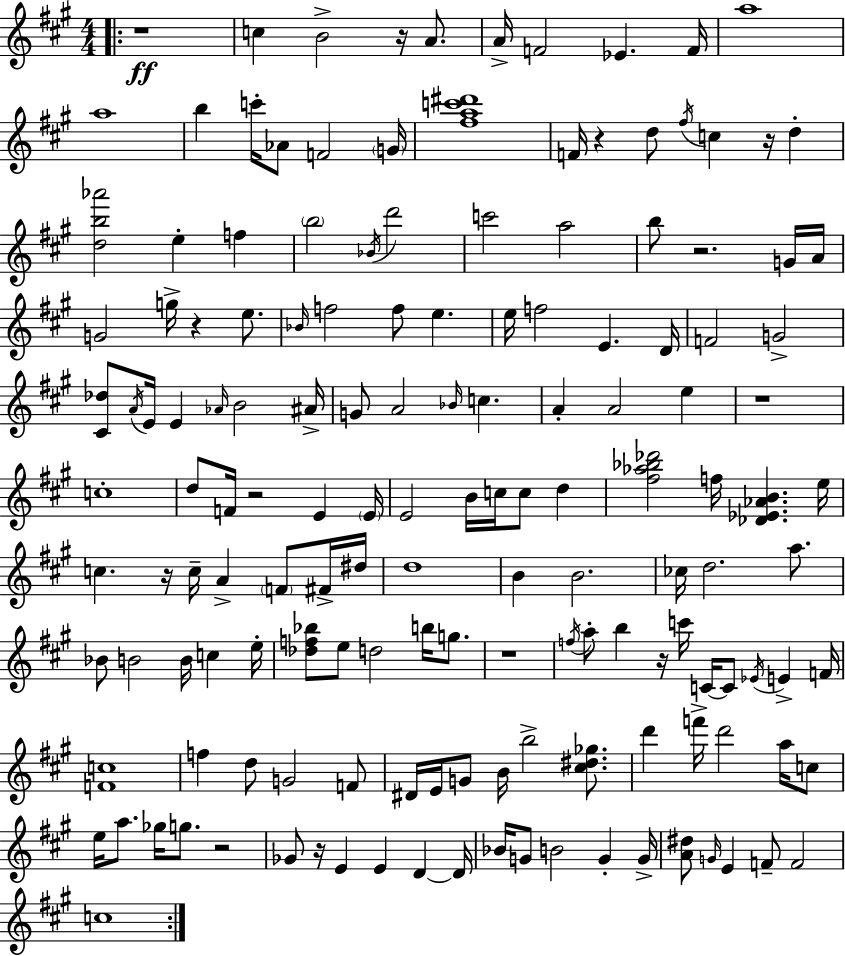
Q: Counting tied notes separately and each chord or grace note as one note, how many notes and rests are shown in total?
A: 152